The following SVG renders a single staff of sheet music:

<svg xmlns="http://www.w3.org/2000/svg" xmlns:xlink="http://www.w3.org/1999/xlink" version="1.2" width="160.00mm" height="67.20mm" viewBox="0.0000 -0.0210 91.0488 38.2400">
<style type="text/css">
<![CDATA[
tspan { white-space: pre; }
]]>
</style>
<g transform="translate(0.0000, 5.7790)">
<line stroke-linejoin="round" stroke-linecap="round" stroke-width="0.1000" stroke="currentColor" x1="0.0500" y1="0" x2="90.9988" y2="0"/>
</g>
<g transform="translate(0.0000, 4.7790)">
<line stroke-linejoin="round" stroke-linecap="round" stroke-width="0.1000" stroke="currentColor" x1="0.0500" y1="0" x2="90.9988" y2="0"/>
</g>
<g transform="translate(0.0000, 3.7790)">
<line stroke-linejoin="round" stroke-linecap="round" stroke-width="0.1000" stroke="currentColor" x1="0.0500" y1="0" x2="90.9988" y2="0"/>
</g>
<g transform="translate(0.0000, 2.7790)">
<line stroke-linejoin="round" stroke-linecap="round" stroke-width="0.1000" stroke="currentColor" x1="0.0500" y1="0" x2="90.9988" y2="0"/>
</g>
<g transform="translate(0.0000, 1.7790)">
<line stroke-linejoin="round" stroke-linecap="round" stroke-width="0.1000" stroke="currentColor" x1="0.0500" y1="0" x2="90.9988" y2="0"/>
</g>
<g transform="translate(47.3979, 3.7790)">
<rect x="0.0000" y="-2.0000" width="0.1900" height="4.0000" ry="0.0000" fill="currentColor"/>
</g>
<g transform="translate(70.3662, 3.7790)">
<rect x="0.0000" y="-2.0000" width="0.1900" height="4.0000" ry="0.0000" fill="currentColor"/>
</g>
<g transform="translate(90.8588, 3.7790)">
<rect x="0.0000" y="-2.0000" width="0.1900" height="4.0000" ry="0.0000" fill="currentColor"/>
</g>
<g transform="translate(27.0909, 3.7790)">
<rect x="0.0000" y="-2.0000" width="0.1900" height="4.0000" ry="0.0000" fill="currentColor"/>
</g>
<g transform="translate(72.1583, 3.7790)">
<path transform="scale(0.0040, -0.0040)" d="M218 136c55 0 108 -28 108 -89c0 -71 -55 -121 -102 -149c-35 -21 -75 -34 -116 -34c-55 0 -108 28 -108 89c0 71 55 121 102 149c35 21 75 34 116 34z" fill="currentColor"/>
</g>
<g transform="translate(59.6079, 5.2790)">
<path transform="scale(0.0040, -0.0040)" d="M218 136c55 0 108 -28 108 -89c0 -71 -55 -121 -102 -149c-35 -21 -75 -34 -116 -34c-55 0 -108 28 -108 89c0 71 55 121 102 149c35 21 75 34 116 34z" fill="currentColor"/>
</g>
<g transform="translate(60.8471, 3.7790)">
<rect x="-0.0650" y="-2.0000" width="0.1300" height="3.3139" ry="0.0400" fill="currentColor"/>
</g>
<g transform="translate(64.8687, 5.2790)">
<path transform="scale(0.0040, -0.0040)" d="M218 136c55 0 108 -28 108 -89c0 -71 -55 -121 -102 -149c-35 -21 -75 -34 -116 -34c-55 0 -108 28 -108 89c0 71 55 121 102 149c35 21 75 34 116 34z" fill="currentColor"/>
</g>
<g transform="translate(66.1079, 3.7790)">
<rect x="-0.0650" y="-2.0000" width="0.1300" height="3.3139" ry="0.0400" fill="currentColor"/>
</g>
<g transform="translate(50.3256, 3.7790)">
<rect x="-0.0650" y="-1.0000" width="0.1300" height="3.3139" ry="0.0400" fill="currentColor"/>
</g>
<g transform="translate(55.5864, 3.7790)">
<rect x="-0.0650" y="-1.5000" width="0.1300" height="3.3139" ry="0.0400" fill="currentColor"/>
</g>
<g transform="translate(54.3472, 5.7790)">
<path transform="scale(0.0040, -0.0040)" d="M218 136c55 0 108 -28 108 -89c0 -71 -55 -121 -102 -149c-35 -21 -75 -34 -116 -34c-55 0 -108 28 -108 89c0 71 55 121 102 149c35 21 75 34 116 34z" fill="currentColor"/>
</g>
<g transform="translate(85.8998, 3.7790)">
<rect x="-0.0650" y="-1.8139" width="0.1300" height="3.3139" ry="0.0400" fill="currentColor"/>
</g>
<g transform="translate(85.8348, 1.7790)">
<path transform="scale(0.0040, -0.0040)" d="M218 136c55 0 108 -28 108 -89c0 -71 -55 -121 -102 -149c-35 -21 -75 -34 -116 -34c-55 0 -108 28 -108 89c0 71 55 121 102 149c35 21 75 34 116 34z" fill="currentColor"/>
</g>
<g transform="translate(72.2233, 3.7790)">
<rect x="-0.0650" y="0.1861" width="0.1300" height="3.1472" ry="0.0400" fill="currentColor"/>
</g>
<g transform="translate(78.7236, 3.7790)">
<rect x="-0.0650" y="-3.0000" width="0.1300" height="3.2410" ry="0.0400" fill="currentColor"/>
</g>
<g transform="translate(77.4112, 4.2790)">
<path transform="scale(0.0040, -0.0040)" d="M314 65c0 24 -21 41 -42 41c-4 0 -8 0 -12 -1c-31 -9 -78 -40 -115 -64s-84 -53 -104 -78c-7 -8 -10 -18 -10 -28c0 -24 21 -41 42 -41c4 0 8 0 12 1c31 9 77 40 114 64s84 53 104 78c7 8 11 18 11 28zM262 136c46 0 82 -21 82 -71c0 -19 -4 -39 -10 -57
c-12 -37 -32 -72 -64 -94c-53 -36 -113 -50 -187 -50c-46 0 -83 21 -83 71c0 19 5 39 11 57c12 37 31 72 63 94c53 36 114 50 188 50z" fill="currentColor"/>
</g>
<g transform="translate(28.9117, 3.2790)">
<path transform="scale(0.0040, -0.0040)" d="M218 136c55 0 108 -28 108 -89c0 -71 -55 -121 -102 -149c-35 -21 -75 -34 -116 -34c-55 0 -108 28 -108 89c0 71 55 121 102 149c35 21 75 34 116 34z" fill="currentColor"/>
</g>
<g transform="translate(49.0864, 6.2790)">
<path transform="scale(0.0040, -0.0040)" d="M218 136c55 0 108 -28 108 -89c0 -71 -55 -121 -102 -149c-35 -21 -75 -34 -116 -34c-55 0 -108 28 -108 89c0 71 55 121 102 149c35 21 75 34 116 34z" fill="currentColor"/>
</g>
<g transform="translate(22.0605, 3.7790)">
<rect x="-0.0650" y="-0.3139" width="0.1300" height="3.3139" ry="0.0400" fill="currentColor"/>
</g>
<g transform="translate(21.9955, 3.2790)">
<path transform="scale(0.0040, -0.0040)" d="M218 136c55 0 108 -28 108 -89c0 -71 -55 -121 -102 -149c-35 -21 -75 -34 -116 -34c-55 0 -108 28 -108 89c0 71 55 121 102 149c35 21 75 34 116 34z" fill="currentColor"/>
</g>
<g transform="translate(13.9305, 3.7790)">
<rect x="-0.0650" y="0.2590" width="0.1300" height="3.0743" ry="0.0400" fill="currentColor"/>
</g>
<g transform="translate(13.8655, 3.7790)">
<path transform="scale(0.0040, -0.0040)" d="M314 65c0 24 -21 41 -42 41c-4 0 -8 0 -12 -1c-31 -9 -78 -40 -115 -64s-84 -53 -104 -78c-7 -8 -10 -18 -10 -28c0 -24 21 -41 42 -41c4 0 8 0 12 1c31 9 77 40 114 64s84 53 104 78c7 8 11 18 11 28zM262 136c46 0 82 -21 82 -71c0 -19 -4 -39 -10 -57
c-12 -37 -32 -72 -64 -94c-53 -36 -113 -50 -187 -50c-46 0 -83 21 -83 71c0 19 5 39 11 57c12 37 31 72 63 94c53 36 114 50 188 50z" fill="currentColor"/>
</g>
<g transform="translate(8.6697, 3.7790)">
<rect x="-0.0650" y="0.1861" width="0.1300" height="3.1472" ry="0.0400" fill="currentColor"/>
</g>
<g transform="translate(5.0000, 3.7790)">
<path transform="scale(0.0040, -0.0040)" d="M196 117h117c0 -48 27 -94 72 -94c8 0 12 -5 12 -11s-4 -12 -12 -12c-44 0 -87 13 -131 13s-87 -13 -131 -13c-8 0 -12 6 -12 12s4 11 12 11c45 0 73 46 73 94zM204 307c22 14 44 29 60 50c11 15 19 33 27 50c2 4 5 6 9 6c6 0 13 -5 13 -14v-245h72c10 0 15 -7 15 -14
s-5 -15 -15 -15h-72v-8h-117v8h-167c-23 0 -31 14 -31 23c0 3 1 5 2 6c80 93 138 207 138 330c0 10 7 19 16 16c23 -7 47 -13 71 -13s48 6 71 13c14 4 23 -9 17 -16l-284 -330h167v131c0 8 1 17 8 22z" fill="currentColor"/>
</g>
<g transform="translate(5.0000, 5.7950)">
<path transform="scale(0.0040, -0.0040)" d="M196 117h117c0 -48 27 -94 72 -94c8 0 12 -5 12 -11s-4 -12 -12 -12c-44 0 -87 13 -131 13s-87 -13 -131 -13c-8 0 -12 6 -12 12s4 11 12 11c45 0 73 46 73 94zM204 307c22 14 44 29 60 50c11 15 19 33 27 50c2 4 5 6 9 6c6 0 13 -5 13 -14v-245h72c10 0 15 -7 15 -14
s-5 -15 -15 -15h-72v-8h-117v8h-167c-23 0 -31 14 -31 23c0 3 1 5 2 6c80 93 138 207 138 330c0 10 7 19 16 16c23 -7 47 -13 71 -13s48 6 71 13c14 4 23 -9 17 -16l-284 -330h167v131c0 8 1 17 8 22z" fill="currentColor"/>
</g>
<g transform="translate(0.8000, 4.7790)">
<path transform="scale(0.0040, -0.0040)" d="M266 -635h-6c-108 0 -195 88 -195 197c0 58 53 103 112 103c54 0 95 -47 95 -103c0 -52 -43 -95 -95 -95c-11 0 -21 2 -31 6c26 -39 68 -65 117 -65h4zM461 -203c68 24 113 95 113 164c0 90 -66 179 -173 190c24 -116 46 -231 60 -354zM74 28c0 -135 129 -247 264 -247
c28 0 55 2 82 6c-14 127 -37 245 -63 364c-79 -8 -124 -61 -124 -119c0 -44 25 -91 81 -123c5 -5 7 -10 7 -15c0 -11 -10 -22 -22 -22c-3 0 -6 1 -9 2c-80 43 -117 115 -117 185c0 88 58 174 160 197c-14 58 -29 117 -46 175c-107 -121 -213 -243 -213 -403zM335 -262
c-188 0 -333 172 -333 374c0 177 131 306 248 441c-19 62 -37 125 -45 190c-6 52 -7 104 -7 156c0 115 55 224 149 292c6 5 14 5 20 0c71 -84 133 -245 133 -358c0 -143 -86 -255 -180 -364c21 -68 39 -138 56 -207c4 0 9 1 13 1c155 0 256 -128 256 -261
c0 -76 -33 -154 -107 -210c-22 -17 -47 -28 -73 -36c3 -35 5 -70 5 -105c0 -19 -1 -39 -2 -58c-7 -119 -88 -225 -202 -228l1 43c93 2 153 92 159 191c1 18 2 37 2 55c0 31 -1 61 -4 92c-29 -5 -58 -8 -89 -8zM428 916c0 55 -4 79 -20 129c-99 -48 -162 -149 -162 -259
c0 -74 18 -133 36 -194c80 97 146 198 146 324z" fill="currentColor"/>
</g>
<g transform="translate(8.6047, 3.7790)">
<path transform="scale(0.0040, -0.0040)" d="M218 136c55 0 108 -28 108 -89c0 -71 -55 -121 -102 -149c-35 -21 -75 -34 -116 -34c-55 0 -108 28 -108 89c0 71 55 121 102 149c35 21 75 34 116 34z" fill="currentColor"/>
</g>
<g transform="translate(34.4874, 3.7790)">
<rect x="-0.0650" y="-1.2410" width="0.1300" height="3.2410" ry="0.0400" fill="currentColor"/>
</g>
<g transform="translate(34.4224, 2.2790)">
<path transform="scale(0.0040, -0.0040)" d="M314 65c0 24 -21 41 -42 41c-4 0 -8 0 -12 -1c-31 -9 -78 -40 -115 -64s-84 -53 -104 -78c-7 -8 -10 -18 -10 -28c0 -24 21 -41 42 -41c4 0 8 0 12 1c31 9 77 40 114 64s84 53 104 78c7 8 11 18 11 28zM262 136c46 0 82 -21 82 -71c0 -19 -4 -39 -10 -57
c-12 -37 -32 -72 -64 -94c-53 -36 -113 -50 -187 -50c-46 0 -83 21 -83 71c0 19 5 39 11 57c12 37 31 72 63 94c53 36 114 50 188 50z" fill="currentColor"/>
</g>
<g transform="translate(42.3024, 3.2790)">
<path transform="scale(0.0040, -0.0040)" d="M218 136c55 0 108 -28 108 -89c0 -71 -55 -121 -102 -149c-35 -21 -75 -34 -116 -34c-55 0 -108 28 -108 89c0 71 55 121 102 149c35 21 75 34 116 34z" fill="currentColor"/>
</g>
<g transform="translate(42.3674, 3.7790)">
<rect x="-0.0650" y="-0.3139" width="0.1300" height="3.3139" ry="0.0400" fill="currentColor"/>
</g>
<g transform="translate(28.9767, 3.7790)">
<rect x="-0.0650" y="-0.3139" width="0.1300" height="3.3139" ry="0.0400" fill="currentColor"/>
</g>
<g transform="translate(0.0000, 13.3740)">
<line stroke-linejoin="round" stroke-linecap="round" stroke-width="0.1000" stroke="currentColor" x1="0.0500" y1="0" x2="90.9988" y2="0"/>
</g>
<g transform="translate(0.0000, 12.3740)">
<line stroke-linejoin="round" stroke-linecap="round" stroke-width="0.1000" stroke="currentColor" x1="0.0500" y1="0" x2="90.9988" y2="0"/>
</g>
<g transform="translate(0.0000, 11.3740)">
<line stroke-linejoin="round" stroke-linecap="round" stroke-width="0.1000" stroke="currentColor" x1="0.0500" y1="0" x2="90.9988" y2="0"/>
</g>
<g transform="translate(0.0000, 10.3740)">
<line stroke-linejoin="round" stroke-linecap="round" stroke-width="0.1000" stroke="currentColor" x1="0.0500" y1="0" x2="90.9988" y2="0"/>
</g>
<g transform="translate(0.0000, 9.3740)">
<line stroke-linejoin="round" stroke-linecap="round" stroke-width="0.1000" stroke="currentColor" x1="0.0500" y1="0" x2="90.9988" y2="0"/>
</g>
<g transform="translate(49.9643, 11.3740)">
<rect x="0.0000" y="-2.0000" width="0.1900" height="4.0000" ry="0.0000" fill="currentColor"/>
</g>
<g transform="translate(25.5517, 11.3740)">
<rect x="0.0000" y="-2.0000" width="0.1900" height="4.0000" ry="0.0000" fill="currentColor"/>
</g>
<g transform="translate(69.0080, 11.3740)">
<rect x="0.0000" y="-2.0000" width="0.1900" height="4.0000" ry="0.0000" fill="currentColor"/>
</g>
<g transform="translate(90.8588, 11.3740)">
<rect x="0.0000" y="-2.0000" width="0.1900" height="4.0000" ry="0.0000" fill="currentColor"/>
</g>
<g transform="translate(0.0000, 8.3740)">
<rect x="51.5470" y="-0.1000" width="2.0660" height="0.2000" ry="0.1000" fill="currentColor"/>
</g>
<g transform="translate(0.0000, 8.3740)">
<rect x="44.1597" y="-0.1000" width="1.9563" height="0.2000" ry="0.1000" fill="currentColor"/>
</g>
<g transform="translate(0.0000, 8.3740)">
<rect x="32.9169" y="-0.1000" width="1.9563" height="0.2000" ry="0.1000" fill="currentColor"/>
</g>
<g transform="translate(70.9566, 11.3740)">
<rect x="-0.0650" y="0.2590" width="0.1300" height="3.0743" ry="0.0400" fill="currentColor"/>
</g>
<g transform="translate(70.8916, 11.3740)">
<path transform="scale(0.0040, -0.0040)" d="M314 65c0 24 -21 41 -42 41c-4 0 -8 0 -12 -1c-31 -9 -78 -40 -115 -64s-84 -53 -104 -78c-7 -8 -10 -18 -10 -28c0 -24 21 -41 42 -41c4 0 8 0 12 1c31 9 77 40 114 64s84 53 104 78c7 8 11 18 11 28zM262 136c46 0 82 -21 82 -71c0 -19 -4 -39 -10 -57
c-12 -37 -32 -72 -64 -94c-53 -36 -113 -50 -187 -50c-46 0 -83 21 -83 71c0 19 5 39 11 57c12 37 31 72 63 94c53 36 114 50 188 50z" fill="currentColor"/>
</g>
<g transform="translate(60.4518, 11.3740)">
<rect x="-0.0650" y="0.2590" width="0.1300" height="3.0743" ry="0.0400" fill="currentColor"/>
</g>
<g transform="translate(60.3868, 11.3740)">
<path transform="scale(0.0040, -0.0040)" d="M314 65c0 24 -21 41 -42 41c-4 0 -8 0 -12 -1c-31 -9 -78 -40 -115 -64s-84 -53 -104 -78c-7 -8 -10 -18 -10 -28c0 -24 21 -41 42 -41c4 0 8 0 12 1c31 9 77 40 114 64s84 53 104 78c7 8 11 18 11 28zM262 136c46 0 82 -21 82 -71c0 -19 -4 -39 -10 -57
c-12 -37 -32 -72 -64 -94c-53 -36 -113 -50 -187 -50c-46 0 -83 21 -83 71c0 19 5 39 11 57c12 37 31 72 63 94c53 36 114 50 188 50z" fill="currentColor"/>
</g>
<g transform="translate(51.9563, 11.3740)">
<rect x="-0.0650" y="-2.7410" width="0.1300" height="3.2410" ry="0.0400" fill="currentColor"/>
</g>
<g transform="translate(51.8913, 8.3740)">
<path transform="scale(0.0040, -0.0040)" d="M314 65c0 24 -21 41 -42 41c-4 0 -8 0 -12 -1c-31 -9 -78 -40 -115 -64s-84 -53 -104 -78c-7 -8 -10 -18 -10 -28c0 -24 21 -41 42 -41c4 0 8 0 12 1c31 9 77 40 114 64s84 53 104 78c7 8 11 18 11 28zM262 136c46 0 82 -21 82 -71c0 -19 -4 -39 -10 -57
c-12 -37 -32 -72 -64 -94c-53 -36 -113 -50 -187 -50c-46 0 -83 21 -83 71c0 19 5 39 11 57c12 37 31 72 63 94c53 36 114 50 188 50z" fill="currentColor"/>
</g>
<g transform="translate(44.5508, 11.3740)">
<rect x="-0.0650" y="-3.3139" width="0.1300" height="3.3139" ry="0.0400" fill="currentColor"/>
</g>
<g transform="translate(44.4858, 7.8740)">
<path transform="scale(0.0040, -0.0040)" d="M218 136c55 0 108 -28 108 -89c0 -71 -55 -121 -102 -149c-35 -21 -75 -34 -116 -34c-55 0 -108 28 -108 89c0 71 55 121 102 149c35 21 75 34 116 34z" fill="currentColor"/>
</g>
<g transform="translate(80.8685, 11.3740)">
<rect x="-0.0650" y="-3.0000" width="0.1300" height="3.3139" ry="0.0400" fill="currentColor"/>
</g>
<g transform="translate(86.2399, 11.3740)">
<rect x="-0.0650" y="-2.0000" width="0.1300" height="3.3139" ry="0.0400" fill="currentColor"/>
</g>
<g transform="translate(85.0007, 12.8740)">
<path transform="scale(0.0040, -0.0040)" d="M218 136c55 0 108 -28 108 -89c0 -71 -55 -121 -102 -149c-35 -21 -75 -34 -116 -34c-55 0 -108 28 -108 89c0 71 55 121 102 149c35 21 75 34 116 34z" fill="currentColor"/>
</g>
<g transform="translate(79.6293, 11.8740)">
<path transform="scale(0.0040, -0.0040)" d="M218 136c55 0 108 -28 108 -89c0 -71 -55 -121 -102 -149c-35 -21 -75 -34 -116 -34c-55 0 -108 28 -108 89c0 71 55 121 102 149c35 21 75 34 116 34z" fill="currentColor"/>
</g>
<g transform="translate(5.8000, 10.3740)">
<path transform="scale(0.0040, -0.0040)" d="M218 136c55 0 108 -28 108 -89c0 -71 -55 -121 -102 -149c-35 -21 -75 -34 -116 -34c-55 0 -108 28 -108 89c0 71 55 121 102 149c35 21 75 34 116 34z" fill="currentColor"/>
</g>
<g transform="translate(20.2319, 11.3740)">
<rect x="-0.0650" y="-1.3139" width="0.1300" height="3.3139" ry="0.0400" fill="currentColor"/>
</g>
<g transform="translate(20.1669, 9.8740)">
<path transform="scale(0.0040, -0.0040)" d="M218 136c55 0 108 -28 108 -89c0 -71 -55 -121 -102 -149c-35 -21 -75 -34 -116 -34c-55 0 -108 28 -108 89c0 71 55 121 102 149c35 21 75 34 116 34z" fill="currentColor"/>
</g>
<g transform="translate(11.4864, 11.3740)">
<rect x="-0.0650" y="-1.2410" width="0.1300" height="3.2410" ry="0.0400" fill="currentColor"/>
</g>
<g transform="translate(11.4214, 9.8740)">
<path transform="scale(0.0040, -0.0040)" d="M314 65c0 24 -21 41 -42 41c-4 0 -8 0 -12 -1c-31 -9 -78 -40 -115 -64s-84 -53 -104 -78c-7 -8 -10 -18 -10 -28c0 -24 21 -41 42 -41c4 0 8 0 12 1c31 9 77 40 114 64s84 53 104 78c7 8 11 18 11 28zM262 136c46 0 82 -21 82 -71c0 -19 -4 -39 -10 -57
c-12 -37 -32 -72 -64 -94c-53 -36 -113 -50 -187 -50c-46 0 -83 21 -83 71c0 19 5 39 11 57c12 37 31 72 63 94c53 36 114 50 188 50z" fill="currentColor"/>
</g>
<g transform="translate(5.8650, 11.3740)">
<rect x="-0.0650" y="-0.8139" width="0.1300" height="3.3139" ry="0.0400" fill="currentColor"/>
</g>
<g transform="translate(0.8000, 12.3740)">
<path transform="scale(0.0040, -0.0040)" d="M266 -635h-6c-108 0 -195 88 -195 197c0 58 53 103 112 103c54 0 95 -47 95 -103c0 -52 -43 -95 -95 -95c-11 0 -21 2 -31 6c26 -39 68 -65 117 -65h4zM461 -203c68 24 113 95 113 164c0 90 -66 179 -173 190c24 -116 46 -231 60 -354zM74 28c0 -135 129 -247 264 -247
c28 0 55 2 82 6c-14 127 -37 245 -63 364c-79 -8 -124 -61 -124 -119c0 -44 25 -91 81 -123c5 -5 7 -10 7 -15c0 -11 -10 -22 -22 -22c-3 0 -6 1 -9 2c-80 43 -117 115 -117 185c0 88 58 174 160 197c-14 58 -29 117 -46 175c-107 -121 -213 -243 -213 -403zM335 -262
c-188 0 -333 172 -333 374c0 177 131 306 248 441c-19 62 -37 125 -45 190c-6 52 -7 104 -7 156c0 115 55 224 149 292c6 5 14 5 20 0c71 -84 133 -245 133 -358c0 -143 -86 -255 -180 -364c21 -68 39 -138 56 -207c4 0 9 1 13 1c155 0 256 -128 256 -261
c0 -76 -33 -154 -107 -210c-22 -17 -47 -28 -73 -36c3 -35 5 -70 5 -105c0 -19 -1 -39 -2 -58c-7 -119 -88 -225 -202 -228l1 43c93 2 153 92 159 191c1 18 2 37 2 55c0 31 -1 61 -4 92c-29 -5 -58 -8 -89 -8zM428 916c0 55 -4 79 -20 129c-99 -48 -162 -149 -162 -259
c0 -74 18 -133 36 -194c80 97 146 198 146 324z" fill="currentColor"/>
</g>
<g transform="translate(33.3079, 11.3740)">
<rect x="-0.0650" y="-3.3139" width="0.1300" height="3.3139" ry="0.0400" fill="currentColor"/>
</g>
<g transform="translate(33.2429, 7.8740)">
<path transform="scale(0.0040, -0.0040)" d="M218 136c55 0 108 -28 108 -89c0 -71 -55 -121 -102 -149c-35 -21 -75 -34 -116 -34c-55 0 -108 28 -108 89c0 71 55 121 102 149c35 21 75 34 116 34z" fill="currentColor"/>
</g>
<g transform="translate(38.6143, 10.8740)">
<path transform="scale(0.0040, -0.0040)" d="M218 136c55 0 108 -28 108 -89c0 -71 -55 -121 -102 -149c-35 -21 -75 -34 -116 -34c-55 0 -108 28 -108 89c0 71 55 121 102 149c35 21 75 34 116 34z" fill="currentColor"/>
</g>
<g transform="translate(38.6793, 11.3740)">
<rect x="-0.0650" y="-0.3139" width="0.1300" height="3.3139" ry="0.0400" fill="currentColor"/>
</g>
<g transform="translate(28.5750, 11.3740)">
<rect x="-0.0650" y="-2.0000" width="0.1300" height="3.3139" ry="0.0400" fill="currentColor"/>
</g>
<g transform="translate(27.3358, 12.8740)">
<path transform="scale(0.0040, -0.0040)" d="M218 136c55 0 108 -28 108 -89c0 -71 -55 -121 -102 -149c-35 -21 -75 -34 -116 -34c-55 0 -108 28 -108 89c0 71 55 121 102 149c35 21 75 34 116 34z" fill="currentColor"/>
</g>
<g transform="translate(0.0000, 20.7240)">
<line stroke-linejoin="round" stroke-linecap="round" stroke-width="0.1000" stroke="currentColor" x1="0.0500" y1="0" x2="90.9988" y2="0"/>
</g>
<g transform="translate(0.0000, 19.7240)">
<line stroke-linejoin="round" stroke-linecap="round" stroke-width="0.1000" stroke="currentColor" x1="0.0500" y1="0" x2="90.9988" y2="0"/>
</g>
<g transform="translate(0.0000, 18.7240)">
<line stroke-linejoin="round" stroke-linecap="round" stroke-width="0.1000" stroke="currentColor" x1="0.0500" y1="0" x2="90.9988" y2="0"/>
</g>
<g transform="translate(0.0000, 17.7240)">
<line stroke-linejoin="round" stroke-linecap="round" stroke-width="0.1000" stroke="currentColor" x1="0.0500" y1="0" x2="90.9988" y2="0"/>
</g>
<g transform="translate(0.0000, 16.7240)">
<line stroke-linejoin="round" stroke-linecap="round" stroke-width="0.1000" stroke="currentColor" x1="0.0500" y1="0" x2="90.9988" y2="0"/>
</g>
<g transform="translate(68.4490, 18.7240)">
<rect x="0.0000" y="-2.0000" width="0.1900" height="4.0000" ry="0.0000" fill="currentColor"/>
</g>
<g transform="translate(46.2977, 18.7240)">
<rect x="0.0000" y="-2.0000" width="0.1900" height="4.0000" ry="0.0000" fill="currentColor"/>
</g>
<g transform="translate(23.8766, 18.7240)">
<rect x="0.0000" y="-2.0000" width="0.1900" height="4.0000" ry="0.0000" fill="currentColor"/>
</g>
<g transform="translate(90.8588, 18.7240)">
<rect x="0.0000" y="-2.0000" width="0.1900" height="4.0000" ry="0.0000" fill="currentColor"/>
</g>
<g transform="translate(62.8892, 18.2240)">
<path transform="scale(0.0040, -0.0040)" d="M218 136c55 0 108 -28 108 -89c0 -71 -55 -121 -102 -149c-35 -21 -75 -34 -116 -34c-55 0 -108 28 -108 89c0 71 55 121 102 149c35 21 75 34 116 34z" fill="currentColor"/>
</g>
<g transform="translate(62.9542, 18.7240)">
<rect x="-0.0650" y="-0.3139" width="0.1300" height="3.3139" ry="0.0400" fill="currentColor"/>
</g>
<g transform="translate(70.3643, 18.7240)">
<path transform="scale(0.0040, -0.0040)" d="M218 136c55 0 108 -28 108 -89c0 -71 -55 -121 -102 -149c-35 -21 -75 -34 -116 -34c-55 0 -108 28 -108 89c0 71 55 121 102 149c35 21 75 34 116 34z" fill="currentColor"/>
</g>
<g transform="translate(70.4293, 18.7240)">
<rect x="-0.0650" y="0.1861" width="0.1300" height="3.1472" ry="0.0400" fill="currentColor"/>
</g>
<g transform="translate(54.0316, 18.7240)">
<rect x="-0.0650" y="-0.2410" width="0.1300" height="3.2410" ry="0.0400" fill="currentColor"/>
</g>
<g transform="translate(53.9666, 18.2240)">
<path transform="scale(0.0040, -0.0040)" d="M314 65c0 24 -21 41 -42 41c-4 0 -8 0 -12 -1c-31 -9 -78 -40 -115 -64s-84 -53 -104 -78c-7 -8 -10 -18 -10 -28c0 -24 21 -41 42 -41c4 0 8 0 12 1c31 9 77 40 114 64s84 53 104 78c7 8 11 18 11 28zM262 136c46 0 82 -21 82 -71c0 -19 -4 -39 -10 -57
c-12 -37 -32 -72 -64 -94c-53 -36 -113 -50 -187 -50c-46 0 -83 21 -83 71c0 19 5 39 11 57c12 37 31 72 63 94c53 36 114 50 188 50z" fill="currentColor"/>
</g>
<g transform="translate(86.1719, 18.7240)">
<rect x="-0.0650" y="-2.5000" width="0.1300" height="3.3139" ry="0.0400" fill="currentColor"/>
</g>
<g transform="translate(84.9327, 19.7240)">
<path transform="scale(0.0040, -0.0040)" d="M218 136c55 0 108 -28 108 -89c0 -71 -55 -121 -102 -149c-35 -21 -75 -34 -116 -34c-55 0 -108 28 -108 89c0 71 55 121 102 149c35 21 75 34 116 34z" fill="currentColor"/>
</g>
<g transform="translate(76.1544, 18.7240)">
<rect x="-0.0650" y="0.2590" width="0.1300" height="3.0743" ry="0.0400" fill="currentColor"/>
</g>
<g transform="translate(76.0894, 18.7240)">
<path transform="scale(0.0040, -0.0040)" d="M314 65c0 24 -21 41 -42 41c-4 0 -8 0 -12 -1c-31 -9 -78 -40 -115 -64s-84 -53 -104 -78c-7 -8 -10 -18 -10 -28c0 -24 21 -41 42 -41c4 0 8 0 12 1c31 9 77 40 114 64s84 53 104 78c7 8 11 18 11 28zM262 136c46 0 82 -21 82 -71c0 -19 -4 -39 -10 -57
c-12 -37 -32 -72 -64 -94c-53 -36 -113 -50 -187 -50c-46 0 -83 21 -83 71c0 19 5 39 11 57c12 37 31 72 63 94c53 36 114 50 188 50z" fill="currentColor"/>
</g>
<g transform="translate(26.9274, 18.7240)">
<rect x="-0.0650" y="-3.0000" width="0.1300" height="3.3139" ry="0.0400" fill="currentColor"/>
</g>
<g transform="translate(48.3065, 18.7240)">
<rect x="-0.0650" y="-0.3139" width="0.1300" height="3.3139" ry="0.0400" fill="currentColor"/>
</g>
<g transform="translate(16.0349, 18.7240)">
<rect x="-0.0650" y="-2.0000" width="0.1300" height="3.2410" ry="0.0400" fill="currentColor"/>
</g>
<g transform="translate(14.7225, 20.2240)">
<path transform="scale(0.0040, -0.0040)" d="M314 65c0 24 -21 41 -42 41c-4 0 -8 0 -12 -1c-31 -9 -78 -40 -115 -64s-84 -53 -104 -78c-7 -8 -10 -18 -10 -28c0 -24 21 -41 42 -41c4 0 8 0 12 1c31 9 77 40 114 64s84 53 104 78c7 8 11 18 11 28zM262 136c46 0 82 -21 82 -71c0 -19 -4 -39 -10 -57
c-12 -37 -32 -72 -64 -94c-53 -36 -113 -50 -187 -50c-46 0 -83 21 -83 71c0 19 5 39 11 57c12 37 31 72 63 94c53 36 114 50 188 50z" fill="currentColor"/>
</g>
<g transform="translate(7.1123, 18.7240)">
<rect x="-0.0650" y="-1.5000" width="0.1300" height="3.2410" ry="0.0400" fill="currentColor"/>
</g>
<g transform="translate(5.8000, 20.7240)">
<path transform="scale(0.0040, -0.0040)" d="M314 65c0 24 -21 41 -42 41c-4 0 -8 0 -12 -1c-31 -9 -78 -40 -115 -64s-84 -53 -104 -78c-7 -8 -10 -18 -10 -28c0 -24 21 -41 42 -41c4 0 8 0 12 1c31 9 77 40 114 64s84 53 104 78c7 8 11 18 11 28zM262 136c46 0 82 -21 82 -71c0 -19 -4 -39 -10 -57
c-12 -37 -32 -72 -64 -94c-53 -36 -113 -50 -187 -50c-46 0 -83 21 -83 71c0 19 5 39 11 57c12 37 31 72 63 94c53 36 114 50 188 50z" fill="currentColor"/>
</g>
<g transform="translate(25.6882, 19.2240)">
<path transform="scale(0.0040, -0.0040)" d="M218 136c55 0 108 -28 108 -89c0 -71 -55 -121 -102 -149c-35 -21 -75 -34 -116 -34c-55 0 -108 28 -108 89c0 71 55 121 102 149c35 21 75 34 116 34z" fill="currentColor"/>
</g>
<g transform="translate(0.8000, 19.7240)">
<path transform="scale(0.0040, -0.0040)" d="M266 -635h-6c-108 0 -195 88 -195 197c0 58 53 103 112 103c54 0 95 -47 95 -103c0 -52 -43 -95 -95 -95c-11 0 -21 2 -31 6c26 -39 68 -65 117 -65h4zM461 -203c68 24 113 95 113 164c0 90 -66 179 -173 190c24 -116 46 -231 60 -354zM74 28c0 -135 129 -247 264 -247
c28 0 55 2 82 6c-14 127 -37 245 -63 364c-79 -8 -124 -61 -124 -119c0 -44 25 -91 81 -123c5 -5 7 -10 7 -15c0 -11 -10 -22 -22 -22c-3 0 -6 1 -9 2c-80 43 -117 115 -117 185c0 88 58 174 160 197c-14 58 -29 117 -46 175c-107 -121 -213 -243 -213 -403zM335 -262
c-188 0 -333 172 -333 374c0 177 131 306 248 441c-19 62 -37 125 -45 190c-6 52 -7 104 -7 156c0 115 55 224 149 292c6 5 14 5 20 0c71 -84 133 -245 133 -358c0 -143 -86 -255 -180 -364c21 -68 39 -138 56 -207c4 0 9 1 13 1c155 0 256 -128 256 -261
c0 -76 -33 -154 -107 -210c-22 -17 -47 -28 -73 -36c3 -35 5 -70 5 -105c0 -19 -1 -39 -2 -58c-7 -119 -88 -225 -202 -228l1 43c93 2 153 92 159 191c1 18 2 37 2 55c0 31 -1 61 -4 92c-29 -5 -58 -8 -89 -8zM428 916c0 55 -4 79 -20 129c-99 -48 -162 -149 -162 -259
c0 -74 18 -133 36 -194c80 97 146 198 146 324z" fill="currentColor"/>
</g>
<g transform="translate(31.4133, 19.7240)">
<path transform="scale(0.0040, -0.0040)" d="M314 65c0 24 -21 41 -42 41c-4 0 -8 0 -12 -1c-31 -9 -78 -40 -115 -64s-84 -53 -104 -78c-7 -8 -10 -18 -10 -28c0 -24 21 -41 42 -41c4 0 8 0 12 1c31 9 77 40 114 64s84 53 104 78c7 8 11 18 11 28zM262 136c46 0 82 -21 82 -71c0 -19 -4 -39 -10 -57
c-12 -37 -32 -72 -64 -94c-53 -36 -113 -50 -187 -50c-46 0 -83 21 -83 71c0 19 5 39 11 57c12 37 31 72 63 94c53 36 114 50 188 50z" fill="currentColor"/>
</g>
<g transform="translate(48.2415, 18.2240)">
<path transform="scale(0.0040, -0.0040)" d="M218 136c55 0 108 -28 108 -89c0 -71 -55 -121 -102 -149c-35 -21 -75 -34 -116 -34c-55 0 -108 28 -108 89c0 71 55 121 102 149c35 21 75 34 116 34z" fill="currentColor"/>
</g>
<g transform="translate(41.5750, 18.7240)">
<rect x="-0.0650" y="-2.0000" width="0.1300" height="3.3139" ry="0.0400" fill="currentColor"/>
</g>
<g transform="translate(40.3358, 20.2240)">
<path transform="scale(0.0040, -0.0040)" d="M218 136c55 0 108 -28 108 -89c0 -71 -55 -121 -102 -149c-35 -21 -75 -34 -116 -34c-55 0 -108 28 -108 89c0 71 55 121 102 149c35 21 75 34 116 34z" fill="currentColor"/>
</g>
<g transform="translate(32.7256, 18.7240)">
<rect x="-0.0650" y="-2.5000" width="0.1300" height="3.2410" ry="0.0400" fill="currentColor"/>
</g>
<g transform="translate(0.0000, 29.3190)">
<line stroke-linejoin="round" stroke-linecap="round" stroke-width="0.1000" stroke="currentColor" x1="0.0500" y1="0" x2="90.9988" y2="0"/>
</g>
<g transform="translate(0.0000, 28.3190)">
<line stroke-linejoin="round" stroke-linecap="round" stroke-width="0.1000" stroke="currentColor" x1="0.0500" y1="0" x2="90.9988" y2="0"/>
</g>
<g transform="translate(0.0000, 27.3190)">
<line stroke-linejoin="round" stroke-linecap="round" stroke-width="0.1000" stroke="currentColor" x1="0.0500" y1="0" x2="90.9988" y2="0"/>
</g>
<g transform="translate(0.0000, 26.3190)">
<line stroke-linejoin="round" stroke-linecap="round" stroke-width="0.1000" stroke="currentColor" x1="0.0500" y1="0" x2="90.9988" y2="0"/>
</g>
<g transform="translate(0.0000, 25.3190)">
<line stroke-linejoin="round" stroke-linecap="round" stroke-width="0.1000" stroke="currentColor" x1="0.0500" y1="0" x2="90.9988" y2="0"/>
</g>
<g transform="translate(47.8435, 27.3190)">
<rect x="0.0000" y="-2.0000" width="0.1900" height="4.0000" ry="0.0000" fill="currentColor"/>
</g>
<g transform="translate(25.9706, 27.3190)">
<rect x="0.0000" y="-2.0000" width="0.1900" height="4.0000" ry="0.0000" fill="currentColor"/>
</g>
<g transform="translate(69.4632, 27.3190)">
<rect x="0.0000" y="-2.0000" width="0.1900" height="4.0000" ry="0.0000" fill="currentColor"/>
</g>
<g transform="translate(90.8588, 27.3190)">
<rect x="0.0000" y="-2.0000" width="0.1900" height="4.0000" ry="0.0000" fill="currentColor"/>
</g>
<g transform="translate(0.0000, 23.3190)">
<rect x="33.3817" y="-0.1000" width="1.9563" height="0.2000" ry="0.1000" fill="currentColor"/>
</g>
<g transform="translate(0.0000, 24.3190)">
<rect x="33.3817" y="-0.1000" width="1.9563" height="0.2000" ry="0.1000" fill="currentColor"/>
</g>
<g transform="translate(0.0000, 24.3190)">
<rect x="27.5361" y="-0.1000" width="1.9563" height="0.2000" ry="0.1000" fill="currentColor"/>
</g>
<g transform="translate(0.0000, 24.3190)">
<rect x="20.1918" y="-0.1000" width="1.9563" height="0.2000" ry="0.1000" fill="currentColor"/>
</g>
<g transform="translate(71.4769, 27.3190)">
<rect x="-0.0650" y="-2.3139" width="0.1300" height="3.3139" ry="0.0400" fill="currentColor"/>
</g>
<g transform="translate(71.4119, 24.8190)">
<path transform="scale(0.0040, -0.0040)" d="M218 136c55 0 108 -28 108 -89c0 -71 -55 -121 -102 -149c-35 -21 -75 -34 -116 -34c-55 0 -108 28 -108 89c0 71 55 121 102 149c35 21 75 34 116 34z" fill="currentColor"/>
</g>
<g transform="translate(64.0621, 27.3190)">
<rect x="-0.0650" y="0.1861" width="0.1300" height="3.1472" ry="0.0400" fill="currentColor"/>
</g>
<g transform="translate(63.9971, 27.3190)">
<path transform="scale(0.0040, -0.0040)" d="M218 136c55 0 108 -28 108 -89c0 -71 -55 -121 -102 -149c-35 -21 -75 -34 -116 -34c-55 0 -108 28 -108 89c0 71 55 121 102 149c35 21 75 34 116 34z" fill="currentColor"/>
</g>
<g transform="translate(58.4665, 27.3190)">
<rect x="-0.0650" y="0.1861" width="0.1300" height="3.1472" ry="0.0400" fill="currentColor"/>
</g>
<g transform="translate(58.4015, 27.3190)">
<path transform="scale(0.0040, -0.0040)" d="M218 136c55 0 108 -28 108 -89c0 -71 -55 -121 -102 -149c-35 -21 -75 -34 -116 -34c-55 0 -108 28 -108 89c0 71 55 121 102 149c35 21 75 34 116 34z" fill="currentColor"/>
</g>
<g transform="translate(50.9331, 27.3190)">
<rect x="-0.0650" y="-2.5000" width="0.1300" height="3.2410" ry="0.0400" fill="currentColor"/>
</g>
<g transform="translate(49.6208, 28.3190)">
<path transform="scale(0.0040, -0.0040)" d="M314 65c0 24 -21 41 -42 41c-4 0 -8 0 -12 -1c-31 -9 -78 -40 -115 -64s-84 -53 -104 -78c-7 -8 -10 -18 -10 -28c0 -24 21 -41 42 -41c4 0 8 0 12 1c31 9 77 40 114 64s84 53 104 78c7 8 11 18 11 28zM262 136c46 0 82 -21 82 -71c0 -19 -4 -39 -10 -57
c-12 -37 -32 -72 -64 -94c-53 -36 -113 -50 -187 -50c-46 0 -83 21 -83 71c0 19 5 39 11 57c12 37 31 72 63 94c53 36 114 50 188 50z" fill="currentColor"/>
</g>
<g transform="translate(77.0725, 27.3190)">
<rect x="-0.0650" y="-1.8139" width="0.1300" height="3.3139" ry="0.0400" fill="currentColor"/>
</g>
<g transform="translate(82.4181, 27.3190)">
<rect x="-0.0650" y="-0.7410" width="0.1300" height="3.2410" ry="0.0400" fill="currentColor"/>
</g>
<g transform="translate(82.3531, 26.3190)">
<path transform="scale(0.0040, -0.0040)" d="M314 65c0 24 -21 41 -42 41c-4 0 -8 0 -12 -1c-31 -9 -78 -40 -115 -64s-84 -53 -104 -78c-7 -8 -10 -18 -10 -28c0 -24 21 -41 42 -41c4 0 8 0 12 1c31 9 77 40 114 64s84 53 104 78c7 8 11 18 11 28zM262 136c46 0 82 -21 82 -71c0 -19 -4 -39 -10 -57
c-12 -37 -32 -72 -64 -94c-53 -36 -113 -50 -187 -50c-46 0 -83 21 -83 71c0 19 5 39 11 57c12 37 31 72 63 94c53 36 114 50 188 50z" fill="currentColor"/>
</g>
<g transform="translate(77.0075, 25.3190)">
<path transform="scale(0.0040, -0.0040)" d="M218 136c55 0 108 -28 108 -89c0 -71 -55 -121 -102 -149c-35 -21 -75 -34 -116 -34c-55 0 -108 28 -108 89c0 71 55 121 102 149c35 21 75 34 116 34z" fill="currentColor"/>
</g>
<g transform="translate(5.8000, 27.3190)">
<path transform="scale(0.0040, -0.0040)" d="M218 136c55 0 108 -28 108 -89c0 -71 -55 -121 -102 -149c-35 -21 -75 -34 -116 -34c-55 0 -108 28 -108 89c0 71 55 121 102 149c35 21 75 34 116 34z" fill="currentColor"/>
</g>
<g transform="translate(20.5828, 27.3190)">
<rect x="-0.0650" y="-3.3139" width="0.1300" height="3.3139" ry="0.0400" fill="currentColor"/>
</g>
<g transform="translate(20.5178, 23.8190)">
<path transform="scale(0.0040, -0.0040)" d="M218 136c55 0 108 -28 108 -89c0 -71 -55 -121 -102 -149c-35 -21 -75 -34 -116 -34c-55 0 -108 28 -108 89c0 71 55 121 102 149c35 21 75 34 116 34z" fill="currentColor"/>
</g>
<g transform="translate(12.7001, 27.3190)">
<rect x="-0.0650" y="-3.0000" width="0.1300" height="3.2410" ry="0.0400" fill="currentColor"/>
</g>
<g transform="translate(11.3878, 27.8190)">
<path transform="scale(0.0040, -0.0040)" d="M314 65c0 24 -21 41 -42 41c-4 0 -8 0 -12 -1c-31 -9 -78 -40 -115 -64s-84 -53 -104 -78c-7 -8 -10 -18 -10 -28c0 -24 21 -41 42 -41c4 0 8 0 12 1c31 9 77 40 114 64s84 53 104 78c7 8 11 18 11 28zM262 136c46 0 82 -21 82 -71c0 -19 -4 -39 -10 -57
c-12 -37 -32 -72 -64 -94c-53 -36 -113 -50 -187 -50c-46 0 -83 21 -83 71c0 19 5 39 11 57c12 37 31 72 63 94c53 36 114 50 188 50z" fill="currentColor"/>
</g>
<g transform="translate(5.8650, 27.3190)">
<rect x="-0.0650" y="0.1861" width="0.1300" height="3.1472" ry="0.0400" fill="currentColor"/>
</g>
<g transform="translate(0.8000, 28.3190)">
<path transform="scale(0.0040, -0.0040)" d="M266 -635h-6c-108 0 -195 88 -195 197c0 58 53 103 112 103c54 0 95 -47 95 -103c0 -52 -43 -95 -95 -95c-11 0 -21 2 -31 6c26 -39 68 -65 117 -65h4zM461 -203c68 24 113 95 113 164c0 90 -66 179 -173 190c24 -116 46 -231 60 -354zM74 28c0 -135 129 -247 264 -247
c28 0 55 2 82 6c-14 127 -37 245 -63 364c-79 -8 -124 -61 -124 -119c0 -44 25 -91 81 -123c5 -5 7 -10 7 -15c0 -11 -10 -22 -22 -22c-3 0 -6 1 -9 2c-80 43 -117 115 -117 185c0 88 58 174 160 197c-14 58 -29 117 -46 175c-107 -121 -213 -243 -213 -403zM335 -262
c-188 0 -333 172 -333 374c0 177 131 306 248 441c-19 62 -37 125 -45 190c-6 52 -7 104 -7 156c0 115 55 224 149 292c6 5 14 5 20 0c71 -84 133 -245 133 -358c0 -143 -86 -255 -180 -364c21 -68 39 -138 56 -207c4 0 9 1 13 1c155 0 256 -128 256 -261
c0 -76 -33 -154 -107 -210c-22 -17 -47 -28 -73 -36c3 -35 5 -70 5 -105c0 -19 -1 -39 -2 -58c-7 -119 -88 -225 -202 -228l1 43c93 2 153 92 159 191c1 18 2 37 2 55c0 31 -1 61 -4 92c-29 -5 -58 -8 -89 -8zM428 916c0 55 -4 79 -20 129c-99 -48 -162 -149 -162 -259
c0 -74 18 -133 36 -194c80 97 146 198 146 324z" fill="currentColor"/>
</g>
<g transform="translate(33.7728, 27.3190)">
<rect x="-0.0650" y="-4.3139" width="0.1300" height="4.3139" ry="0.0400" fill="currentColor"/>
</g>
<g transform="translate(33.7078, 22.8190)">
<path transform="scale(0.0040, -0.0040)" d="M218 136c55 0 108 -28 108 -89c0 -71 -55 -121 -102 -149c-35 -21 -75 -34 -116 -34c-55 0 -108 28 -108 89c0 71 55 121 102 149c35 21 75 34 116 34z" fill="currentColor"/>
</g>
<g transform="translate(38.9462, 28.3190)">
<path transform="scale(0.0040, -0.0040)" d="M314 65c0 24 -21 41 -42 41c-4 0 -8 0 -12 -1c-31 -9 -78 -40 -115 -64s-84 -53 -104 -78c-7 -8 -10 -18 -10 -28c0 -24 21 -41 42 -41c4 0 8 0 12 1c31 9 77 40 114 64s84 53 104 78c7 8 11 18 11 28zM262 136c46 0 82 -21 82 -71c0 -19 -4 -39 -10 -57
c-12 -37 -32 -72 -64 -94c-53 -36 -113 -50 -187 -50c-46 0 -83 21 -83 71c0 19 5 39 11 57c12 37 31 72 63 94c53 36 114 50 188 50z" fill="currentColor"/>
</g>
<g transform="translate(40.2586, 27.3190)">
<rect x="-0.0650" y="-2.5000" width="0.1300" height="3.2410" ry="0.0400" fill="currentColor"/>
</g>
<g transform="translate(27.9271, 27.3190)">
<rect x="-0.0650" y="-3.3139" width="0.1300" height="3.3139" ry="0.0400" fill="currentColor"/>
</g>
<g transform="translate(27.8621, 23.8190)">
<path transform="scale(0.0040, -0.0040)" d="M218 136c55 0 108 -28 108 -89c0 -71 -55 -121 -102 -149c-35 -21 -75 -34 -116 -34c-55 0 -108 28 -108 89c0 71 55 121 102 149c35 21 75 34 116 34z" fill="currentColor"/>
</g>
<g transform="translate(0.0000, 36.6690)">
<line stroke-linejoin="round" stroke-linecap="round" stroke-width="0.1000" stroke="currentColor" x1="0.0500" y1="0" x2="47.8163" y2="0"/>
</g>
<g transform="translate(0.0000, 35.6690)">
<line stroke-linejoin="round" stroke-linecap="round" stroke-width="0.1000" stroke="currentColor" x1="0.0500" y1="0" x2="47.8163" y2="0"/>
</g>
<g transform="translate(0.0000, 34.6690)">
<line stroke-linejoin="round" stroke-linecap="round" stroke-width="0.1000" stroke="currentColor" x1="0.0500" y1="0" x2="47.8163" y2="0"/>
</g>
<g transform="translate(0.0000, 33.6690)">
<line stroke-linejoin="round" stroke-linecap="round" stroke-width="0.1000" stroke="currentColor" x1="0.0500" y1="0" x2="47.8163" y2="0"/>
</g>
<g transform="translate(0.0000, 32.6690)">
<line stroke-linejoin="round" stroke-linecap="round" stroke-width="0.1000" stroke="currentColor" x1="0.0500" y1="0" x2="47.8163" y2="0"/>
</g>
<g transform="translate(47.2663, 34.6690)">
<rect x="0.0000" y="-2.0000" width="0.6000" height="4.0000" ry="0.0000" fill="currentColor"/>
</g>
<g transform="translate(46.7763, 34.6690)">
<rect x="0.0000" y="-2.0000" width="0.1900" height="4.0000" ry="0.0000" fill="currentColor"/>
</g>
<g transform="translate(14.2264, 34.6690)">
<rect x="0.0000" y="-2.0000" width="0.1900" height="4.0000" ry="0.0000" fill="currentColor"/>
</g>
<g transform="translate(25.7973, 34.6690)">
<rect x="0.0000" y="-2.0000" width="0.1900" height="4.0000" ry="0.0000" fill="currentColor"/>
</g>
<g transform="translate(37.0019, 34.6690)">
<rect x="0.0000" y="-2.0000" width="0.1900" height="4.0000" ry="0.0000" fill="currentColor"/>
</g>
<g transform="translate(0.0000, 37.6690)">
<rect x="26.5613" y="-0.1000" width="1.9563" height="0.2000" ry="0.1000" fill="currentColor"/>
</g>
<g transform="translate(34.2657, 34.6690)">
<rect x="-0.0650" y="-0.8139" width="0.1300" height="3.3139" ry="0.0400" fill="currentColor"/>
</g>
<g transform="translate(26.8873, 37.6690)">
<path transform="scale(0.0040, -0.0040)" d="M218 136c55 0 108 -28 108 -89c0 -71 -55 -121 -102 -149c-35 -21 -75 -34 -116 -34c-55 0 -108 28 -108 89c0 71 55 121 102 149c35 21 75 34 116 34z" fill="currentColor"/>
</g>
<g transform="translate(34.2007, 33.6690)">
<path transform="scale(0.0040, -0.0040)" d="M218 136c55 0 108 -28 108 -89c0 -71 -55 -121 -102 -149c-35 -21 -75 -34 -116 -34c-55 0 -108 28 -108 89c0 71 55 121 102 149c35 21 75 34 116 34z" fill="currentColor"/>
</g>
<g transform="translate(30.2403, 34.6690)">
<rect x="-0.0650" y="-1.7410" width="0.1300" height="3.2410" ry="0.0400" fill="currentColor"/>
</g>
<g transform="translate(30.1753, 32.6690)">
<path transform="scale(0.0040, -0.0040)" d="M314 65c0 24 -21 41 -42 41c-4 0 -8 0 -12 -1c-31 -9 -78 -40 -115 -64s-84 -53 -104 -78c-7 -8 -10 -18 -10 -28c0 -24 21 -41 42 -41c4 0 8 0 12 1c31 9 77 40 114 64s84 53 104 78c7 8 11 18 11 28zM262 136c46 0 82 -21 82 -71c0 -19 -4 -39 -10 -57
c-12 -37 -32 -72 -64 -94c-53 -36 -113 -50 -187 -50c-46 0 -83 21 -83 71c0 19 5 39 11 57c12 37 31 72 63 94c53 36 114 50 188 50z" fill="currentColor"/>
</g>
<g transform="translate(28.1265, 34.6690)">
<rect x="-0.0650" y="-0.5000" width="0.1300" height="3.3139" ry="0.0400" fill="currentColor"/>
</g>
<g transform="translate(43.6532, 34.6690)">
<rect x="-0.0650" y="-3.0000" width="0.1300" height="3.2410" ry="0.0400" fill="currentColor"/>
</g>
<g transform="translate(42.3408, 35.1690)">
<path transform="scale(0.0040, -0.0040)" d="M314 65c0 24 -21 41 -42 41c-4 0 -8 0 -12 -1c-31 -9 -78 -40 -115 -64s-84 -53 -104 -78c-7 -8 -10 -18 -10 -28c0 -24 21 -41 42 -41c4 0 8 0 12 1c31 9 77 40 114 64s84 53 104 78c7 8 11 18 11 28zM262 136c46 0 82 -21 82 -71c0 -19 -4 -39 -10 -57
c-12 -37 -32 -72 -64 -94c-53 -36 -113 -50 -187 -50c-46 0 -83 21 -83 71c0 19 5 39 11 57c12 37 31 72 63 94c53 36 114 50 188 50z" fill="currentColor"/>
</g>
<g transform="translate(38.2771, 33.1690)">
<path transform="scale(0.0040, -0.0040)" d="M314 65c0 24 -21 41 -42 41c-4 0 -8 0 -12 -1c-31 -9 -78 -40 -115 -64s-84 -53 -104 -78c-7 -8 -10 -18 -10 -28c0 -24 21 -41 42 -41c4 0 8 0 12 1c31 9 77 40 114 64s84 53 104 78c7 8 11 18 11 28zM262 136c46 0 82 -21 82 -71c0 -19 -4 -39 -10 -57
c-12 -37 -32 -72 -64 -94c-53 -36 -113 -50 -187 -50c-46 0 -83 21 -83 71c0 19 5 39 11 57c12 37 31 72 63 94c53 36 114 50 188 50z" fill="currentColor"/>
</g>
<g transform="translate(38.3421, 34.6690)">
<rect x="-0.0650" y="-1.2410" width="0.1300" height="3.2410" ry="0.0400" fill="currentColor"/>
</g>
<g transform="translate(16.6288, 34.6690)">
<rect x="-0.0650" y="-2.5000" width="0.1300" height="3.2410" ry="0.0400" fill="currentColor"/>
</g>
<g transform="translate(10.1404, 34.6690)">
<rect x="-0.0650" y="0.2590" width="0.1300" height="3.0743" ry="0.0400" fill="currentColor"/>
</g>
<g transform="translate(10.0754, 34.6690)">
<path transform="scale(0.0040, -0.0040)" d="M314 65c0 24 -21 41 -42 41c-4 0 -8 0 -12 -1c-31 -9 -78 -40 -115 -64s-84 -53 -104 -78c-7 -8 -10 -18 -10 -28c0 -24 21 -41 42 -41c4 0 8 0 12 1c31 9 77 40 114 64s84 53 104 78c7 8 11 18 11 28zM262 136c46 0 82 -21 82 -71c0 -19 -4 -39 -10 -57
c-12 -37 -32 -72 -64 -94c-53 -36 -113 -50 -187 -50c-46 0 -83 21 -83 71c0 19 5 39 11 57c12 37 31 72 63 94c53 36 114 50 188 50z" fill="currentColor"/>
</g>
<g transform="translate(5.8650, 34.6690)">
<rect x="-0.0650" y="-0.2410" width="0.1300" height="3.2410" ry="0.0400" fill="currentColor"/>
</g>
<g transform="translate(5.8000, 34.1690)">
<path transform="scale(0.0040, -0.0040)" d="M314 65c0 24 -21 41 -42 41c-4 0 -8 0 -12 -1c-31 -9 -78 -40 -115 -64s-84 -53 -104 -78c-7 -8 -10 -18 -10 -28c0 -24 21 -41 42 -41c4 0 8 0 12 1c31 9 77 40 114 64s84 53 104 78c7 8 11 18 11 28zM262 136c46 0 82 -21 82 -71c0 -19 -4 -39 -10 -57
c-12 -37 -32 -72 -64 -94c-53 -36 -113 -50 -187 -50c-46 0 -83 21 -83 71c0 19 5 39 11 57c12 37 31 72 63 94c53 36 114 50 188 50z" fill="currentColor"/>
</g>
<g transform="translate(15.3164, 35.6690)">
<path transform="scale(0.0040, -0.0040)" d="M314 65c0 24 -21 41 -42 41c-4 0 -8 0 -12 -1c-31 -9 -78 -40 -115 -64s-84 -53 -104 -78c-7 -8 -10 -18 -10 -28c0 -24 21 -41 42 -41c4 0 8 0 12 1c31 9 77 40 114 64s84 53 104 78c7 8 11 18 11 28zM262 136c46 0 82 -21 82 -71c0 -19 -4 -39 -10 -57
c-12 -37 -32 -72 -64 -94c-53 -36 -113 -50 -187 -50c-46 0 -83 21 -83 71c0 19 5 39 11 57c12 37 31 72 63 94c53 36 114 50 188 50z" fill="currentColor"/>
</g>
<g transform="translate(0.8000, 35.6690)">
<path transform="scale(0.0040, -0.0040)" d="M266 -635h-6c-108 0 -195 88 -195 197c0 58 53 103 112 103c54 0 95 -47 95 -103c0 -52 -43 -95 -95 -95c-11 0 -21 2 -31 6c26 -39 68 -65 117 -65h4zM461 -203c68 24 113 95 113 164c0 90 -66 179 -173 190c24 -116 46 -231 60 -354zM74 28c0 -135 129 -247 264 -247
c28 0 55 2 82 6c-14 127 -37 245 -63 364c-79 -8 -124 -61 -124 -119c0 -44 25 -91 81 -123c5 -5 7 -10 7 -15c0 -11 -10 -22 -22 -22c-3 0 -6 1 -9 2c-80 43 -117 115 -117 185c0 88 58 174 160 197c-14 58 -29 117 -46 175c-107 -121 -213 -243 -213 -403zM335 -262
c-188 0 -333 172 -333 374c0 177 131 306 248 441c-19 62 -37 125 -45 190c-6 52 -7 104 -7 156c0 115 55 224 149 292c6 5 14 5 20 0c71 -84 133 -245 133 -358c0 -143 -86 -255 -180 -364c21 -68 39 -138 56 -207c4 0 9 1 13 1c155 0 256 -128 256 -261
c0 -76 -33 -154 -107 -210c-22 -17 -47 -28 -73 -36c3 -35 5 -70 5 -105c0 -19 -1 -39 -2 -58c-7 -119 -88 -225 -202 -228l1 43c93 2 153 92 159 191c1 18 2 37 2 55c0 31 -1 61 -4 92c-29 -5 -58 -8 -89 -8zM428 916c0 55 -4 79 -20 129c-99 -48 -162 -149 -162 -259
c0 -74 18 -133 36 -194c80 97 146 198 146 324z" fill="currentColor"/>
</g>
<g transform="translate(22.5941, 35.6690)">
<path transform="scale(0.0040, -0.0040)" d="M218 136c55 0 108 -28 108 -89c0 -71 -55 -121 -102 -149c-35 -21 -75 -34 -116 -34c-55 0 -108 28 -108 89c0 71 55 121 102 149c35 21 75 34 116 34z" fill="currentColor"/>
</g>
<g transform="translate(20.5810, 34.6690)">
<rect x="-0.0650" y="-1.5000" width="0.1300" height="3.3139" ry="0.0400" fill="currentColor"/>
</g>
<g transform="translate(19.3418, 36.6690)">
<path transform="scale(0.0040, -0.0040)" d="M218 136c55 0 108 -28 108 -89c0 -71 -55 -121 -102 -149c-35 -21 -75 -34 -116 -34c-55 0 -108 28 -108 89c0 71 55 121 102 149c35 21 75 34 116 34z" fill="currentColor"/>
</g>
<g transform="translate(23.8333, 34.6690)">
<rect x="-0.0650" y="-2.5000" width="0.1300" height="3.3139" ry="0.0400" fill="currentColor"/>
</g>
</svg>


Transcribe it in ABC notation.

X:1
T:
M:4/4
L:1/8
K:C
B2 B4 c2 | c2 e4 c2 | D2 E2 F2 F2 | B2 A4 f2 |
d2 e4 e2 | F2 b2 c2 b2 | a4 B4 | B4 A2 F2 |
E4 F4 | A2 G4 F2 | c2 c4 c2 | B2 B4 G2 |
B2 A4 b2 | b2 d'2 G4 | G4 B2 B2 | g2 f2 d4 |
c4 B4 | G4 E2 G2 | C2 f4 d2 | e4 A4 |]